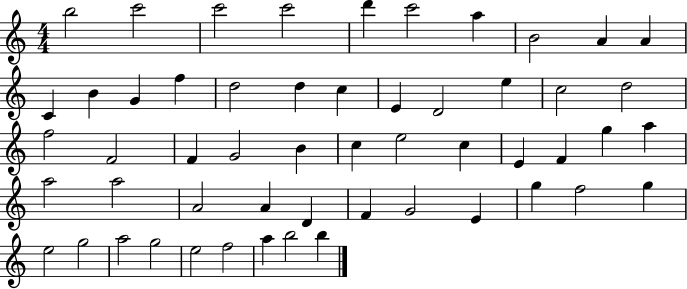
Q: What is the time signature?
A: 4/4